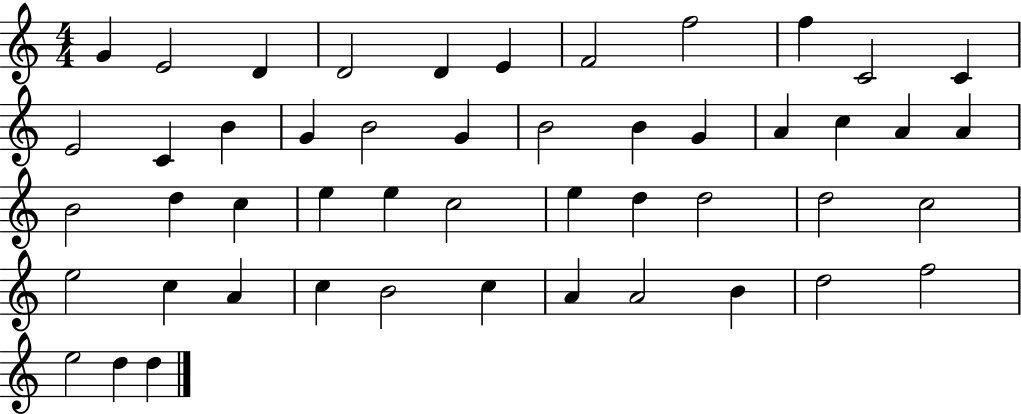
G4/q E4/h D4/q D4/h D4/q E4/q F4/h F5/h F5/q C4/h C4/q E4/h C4/q B4/q G4/q B4/h G4/q B4/h B4/q G4/q A4/q C5/q A4/q A4/q B4/h D5/q C5/q E5/q E5/q C5/h E5/q D5/q D5/h D5/h C5/h E5/h C5/q A4/q C5/q B4/h C5/q A4/q A4/h B4/q D5/h F5/h E5/h D5/q D5/q